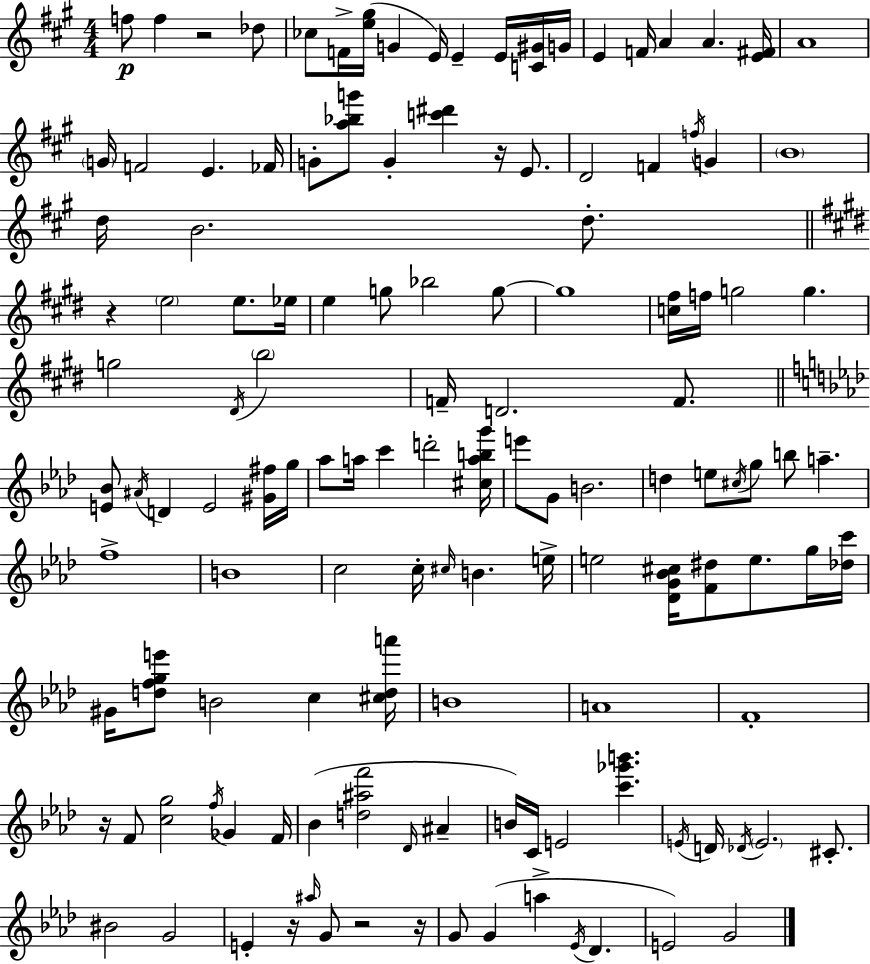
{
  \clef treble
  \numericTimeSignature
  \time 4/4
  \key a \major
  f''8\p f''4 r2 des''8 | ces''8 f'16-> <e'' gis''>16( g'4 e'16) e'4-- e'16 <c' gis'>16 g'16 | e'4 f'16 a'4 a'4. <e' fis'>16 | a'1 | \break \parenthesize g'16 f'2 e'4. fes'16 | g'8-. <a'' bes'' g'''>8 g'4-. <c''' dis'''>4 r16 e'8. | d'2 f'4 \acciaccatura { f''16 } g'4 | \parenthesize b'1 | \break d''16 b'2. d''8.-. | \bar "||" \break \key e \major r4 \parenthesize e''2 e''8. ees''16 | e''4 g''8 bes''2 g''8~ | g''1 | <c'' fis''>16 f''16 g''2 g''4. | \break g''2 \acciaccatura { dis'16 } \parenthesize b''2 | f'16-- d'2. f'8. | \bar "||" \break \key f \minor <e' bes'>8 \acciaccatura { ais'16 } d'4 e'2 <gis' fis''>16 g''16 | aes''8 a''16 c'''4 d'''2-. <cis'' a'' b'' g'''>16 | e'''8 g'8 b'2. | d''4 e''8 \acciaccatura { cis''16 } g''8 b''8 a''4.-- | \break f''1-> | b'1 | c''2 c''16-. \grace { cis''16 } b'4. e''16-> | e''2 <des' g' bes' cis''>16 <f' dis''>8 e''8. g''16 <des'' c'''>16 | \break gis'16 <d'' f'' g'' e'''>8 b'2 c''4 <cis'' d'' a'''>16 | b'1 | a'1 | f'1-. | \break r16 f'8 <c'' g''>2 \acciaccatura { f''16 } ges'4 f'16 | bes'4( <d'' ais'' f'''>2 \grace { des'16 } ais'4-- | b'16) c'16 e'2 <c''' ges''' b'''>4. | \acciaccatura { e'16 } d'16 \acciaccatura { des'16 } \parenthesize e'2. cis'8.-. | \break bis'2 g'2 | e'4-. r16 \grace { ais''16 } g'8 r2 r16 | g'8 g'4( a''4-> \acciaccatura { ees'16 } des'4. | e'2) g'2 | \break \bar "|."
}